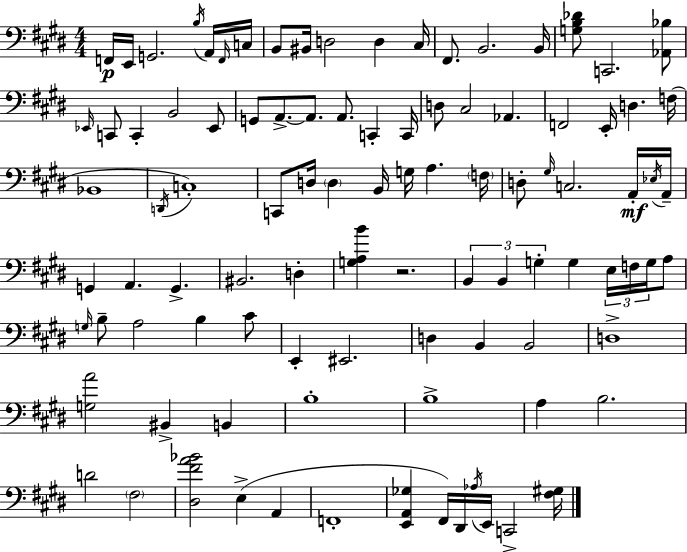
X:1
T:
M:4/4
L:1/8
K:E clef=bass
!p!=F,,/2 E,,/2 =G,,6 {/B,/2} A,,/2 {=F,,/2} =C,/2 | B,, ^B,,/2 =D,4 =D,2 C,/2 | F,,3/2 B,,6 B,,/2 | [=G,B,_D] =C,,6 [_A,,_B,] |
{_E,,/2} =C,, .=C,,2 B,,4 _E,, | =G,, !accent!A,,3/2- A,,3/2 A,,3/2 .=C,,2 =C,,/2 | =D, C,4 _A,,3 | =F,,4 .E,,/2 =D,3 (=F,/2 |
_B,,8 | {/=D,,/2} .=C,8) | =C,, =D,/2 =D,2 B,,/2 =G,/2 A,3 =F,/2 | .=D, {G,/2} =C,6 !mf!.A,,/2 {/_E,/2} !tenuto!A,,/2 |
=G,,2 A,,3 !accent!=G,,3 | ^B,,6 .=D,2 | [=G,A,B]2 z6 | (3B,,2 B,,2 .=G,2 =G,2 (3E,/2 =F,/2 =G,/2 A, |
{=G,/2} !tenuto!B, A,4 B,2 C | .E,,2 ^E,,6 | =D,2 B,,2 B,,4 | !accent!=D,8 |
[=G,A]4 !accent!^B,,2 =B,,2 | .B,8 | !accent!B,8 | A,2 B,6 |
=D4 F,4 | [D,FA_B]4 (!accent!E,2 A,,2 | .=F,,8 | [E,,A,,_G,]2 F,,/2) D,,/2 {/_A,/2} E,,/2 !accent!=C,,4 [F,^G,]/2 |]